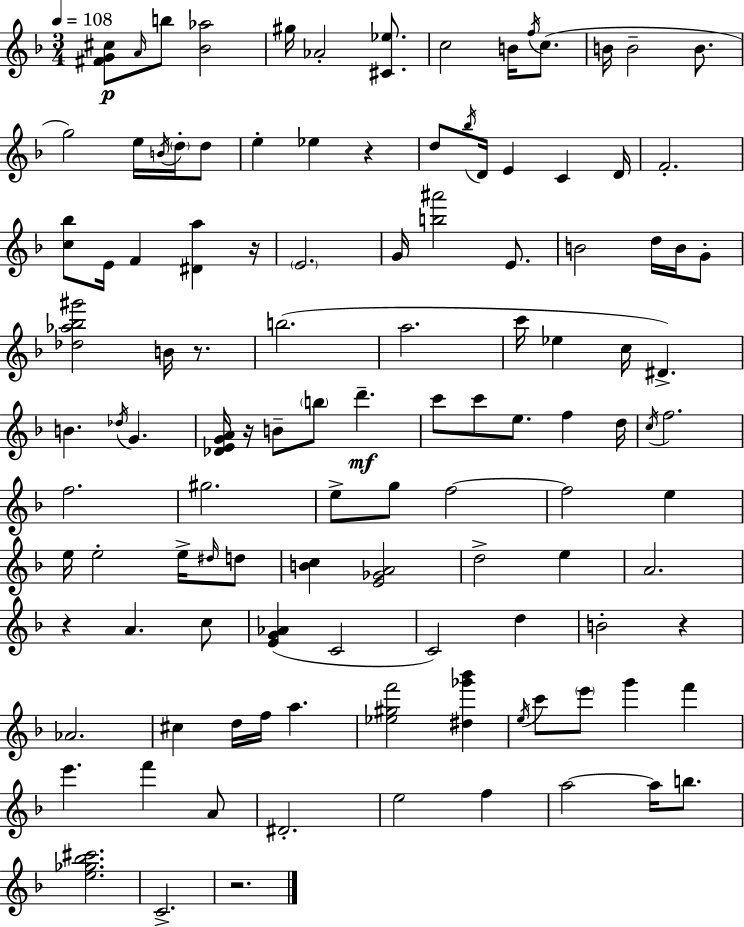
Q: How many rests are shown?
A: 7